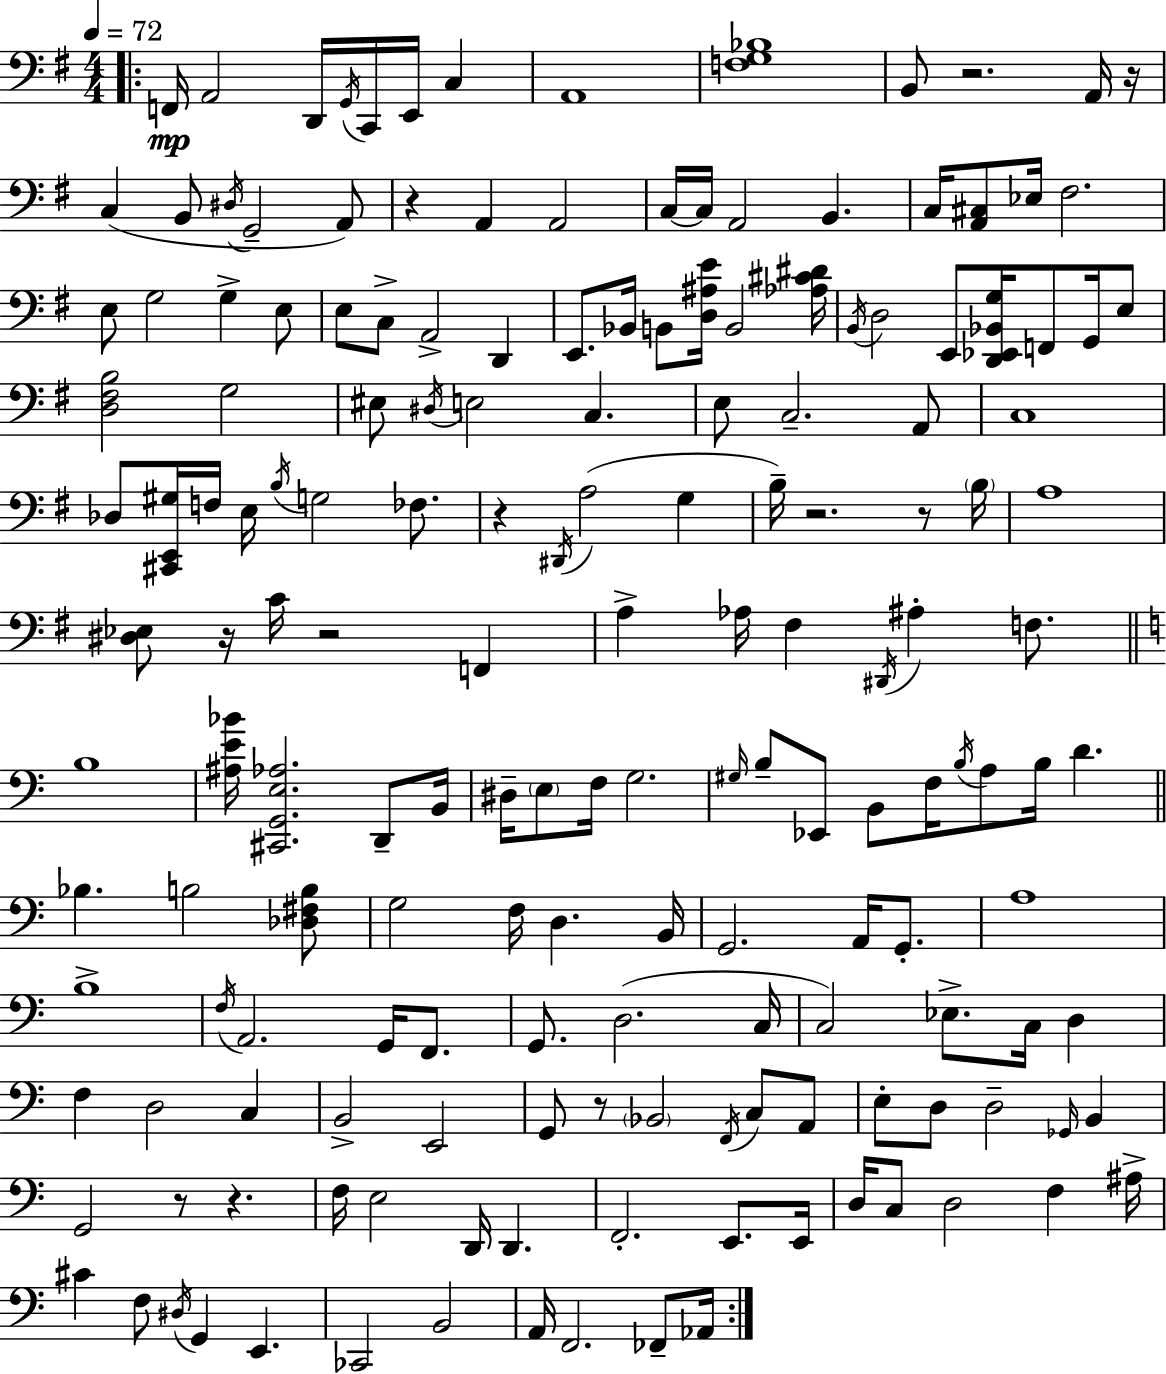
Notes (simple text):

F2/s A2/h D2/s {G2/s} C2/s E2/s C3/q A2/w [F3,G3,Bb3]/w B2/e R/h. A2/s R/s C3/q B2/e {D#3/s} G2/h A2/e R/q A2/q A2/h C3/s C3/s A2/h B2/q. C3/s [A2,C#3]/e Eb3/s F#3/h. E3/e G3/h G3/q E3/e E3/e C3/e A2/h D2/q E2/e. Bb2/s B2/e [D3,A#3,E4]/s B2/h [Ab3,C#4,D#4]/s {B2/s} D3/h E2/e [D2,Eb2,Bb2,G3]/s F2/e G2/s E3/e [D3,F#3,B3]/h G3/h E#3/e {D#3/s} E3/h C3/q. E3/e C3/h. A2/e C3/w Db3/e [C#2,E2,G#3]/s F3/s E3/s {B3/s} G3/h Fb3/e. R/q {D#2/s} A3/h G3/q B3/s R/h. R/e B3/s A3/w [D#3,Eb3]/e R/s C4/s R/h F2/q A3/q Ab3/s F#3/q {D#2/s} A#3/q F3/e. B3/w [A#3,E4,Bb4]/s [C#2,G2,E3,Ab3]/h. D2/e B2/s D#3/s E3/e F3/s G3/h. {G#3/s} B3/e Eb2/e B2/e F3/s {B3/s} A3/e B3/s D4/q. Bb3/q. B3/h [Db3,F#3,B3]/e G3/h F3/s D3/q. B2/s G2/h. A2/s G2/e. A3/w B3/w {F3/s} A2/h. G2/s F2/e. G2/e. D3/h. C3/s C3/h Eb3/e. C3/s D3/q F3/q D3/h C3/q B2/h E2/h G2/e R/e Bb2/h {F2/s} C3/e A2/e E3/e D3/e D3/h {Gb2/s} B2/q G2/h R/e R/q. F3/s E3/h D2/s D2/q. F2/h. E2/e. E2/s D3/s C3/e D3/h F3/q A#3/s C#4/q F3/e {D#3/s} G2/q E2/q. Cb2/h B2/h A2/s F2/h. Fb2/e Ab2/s